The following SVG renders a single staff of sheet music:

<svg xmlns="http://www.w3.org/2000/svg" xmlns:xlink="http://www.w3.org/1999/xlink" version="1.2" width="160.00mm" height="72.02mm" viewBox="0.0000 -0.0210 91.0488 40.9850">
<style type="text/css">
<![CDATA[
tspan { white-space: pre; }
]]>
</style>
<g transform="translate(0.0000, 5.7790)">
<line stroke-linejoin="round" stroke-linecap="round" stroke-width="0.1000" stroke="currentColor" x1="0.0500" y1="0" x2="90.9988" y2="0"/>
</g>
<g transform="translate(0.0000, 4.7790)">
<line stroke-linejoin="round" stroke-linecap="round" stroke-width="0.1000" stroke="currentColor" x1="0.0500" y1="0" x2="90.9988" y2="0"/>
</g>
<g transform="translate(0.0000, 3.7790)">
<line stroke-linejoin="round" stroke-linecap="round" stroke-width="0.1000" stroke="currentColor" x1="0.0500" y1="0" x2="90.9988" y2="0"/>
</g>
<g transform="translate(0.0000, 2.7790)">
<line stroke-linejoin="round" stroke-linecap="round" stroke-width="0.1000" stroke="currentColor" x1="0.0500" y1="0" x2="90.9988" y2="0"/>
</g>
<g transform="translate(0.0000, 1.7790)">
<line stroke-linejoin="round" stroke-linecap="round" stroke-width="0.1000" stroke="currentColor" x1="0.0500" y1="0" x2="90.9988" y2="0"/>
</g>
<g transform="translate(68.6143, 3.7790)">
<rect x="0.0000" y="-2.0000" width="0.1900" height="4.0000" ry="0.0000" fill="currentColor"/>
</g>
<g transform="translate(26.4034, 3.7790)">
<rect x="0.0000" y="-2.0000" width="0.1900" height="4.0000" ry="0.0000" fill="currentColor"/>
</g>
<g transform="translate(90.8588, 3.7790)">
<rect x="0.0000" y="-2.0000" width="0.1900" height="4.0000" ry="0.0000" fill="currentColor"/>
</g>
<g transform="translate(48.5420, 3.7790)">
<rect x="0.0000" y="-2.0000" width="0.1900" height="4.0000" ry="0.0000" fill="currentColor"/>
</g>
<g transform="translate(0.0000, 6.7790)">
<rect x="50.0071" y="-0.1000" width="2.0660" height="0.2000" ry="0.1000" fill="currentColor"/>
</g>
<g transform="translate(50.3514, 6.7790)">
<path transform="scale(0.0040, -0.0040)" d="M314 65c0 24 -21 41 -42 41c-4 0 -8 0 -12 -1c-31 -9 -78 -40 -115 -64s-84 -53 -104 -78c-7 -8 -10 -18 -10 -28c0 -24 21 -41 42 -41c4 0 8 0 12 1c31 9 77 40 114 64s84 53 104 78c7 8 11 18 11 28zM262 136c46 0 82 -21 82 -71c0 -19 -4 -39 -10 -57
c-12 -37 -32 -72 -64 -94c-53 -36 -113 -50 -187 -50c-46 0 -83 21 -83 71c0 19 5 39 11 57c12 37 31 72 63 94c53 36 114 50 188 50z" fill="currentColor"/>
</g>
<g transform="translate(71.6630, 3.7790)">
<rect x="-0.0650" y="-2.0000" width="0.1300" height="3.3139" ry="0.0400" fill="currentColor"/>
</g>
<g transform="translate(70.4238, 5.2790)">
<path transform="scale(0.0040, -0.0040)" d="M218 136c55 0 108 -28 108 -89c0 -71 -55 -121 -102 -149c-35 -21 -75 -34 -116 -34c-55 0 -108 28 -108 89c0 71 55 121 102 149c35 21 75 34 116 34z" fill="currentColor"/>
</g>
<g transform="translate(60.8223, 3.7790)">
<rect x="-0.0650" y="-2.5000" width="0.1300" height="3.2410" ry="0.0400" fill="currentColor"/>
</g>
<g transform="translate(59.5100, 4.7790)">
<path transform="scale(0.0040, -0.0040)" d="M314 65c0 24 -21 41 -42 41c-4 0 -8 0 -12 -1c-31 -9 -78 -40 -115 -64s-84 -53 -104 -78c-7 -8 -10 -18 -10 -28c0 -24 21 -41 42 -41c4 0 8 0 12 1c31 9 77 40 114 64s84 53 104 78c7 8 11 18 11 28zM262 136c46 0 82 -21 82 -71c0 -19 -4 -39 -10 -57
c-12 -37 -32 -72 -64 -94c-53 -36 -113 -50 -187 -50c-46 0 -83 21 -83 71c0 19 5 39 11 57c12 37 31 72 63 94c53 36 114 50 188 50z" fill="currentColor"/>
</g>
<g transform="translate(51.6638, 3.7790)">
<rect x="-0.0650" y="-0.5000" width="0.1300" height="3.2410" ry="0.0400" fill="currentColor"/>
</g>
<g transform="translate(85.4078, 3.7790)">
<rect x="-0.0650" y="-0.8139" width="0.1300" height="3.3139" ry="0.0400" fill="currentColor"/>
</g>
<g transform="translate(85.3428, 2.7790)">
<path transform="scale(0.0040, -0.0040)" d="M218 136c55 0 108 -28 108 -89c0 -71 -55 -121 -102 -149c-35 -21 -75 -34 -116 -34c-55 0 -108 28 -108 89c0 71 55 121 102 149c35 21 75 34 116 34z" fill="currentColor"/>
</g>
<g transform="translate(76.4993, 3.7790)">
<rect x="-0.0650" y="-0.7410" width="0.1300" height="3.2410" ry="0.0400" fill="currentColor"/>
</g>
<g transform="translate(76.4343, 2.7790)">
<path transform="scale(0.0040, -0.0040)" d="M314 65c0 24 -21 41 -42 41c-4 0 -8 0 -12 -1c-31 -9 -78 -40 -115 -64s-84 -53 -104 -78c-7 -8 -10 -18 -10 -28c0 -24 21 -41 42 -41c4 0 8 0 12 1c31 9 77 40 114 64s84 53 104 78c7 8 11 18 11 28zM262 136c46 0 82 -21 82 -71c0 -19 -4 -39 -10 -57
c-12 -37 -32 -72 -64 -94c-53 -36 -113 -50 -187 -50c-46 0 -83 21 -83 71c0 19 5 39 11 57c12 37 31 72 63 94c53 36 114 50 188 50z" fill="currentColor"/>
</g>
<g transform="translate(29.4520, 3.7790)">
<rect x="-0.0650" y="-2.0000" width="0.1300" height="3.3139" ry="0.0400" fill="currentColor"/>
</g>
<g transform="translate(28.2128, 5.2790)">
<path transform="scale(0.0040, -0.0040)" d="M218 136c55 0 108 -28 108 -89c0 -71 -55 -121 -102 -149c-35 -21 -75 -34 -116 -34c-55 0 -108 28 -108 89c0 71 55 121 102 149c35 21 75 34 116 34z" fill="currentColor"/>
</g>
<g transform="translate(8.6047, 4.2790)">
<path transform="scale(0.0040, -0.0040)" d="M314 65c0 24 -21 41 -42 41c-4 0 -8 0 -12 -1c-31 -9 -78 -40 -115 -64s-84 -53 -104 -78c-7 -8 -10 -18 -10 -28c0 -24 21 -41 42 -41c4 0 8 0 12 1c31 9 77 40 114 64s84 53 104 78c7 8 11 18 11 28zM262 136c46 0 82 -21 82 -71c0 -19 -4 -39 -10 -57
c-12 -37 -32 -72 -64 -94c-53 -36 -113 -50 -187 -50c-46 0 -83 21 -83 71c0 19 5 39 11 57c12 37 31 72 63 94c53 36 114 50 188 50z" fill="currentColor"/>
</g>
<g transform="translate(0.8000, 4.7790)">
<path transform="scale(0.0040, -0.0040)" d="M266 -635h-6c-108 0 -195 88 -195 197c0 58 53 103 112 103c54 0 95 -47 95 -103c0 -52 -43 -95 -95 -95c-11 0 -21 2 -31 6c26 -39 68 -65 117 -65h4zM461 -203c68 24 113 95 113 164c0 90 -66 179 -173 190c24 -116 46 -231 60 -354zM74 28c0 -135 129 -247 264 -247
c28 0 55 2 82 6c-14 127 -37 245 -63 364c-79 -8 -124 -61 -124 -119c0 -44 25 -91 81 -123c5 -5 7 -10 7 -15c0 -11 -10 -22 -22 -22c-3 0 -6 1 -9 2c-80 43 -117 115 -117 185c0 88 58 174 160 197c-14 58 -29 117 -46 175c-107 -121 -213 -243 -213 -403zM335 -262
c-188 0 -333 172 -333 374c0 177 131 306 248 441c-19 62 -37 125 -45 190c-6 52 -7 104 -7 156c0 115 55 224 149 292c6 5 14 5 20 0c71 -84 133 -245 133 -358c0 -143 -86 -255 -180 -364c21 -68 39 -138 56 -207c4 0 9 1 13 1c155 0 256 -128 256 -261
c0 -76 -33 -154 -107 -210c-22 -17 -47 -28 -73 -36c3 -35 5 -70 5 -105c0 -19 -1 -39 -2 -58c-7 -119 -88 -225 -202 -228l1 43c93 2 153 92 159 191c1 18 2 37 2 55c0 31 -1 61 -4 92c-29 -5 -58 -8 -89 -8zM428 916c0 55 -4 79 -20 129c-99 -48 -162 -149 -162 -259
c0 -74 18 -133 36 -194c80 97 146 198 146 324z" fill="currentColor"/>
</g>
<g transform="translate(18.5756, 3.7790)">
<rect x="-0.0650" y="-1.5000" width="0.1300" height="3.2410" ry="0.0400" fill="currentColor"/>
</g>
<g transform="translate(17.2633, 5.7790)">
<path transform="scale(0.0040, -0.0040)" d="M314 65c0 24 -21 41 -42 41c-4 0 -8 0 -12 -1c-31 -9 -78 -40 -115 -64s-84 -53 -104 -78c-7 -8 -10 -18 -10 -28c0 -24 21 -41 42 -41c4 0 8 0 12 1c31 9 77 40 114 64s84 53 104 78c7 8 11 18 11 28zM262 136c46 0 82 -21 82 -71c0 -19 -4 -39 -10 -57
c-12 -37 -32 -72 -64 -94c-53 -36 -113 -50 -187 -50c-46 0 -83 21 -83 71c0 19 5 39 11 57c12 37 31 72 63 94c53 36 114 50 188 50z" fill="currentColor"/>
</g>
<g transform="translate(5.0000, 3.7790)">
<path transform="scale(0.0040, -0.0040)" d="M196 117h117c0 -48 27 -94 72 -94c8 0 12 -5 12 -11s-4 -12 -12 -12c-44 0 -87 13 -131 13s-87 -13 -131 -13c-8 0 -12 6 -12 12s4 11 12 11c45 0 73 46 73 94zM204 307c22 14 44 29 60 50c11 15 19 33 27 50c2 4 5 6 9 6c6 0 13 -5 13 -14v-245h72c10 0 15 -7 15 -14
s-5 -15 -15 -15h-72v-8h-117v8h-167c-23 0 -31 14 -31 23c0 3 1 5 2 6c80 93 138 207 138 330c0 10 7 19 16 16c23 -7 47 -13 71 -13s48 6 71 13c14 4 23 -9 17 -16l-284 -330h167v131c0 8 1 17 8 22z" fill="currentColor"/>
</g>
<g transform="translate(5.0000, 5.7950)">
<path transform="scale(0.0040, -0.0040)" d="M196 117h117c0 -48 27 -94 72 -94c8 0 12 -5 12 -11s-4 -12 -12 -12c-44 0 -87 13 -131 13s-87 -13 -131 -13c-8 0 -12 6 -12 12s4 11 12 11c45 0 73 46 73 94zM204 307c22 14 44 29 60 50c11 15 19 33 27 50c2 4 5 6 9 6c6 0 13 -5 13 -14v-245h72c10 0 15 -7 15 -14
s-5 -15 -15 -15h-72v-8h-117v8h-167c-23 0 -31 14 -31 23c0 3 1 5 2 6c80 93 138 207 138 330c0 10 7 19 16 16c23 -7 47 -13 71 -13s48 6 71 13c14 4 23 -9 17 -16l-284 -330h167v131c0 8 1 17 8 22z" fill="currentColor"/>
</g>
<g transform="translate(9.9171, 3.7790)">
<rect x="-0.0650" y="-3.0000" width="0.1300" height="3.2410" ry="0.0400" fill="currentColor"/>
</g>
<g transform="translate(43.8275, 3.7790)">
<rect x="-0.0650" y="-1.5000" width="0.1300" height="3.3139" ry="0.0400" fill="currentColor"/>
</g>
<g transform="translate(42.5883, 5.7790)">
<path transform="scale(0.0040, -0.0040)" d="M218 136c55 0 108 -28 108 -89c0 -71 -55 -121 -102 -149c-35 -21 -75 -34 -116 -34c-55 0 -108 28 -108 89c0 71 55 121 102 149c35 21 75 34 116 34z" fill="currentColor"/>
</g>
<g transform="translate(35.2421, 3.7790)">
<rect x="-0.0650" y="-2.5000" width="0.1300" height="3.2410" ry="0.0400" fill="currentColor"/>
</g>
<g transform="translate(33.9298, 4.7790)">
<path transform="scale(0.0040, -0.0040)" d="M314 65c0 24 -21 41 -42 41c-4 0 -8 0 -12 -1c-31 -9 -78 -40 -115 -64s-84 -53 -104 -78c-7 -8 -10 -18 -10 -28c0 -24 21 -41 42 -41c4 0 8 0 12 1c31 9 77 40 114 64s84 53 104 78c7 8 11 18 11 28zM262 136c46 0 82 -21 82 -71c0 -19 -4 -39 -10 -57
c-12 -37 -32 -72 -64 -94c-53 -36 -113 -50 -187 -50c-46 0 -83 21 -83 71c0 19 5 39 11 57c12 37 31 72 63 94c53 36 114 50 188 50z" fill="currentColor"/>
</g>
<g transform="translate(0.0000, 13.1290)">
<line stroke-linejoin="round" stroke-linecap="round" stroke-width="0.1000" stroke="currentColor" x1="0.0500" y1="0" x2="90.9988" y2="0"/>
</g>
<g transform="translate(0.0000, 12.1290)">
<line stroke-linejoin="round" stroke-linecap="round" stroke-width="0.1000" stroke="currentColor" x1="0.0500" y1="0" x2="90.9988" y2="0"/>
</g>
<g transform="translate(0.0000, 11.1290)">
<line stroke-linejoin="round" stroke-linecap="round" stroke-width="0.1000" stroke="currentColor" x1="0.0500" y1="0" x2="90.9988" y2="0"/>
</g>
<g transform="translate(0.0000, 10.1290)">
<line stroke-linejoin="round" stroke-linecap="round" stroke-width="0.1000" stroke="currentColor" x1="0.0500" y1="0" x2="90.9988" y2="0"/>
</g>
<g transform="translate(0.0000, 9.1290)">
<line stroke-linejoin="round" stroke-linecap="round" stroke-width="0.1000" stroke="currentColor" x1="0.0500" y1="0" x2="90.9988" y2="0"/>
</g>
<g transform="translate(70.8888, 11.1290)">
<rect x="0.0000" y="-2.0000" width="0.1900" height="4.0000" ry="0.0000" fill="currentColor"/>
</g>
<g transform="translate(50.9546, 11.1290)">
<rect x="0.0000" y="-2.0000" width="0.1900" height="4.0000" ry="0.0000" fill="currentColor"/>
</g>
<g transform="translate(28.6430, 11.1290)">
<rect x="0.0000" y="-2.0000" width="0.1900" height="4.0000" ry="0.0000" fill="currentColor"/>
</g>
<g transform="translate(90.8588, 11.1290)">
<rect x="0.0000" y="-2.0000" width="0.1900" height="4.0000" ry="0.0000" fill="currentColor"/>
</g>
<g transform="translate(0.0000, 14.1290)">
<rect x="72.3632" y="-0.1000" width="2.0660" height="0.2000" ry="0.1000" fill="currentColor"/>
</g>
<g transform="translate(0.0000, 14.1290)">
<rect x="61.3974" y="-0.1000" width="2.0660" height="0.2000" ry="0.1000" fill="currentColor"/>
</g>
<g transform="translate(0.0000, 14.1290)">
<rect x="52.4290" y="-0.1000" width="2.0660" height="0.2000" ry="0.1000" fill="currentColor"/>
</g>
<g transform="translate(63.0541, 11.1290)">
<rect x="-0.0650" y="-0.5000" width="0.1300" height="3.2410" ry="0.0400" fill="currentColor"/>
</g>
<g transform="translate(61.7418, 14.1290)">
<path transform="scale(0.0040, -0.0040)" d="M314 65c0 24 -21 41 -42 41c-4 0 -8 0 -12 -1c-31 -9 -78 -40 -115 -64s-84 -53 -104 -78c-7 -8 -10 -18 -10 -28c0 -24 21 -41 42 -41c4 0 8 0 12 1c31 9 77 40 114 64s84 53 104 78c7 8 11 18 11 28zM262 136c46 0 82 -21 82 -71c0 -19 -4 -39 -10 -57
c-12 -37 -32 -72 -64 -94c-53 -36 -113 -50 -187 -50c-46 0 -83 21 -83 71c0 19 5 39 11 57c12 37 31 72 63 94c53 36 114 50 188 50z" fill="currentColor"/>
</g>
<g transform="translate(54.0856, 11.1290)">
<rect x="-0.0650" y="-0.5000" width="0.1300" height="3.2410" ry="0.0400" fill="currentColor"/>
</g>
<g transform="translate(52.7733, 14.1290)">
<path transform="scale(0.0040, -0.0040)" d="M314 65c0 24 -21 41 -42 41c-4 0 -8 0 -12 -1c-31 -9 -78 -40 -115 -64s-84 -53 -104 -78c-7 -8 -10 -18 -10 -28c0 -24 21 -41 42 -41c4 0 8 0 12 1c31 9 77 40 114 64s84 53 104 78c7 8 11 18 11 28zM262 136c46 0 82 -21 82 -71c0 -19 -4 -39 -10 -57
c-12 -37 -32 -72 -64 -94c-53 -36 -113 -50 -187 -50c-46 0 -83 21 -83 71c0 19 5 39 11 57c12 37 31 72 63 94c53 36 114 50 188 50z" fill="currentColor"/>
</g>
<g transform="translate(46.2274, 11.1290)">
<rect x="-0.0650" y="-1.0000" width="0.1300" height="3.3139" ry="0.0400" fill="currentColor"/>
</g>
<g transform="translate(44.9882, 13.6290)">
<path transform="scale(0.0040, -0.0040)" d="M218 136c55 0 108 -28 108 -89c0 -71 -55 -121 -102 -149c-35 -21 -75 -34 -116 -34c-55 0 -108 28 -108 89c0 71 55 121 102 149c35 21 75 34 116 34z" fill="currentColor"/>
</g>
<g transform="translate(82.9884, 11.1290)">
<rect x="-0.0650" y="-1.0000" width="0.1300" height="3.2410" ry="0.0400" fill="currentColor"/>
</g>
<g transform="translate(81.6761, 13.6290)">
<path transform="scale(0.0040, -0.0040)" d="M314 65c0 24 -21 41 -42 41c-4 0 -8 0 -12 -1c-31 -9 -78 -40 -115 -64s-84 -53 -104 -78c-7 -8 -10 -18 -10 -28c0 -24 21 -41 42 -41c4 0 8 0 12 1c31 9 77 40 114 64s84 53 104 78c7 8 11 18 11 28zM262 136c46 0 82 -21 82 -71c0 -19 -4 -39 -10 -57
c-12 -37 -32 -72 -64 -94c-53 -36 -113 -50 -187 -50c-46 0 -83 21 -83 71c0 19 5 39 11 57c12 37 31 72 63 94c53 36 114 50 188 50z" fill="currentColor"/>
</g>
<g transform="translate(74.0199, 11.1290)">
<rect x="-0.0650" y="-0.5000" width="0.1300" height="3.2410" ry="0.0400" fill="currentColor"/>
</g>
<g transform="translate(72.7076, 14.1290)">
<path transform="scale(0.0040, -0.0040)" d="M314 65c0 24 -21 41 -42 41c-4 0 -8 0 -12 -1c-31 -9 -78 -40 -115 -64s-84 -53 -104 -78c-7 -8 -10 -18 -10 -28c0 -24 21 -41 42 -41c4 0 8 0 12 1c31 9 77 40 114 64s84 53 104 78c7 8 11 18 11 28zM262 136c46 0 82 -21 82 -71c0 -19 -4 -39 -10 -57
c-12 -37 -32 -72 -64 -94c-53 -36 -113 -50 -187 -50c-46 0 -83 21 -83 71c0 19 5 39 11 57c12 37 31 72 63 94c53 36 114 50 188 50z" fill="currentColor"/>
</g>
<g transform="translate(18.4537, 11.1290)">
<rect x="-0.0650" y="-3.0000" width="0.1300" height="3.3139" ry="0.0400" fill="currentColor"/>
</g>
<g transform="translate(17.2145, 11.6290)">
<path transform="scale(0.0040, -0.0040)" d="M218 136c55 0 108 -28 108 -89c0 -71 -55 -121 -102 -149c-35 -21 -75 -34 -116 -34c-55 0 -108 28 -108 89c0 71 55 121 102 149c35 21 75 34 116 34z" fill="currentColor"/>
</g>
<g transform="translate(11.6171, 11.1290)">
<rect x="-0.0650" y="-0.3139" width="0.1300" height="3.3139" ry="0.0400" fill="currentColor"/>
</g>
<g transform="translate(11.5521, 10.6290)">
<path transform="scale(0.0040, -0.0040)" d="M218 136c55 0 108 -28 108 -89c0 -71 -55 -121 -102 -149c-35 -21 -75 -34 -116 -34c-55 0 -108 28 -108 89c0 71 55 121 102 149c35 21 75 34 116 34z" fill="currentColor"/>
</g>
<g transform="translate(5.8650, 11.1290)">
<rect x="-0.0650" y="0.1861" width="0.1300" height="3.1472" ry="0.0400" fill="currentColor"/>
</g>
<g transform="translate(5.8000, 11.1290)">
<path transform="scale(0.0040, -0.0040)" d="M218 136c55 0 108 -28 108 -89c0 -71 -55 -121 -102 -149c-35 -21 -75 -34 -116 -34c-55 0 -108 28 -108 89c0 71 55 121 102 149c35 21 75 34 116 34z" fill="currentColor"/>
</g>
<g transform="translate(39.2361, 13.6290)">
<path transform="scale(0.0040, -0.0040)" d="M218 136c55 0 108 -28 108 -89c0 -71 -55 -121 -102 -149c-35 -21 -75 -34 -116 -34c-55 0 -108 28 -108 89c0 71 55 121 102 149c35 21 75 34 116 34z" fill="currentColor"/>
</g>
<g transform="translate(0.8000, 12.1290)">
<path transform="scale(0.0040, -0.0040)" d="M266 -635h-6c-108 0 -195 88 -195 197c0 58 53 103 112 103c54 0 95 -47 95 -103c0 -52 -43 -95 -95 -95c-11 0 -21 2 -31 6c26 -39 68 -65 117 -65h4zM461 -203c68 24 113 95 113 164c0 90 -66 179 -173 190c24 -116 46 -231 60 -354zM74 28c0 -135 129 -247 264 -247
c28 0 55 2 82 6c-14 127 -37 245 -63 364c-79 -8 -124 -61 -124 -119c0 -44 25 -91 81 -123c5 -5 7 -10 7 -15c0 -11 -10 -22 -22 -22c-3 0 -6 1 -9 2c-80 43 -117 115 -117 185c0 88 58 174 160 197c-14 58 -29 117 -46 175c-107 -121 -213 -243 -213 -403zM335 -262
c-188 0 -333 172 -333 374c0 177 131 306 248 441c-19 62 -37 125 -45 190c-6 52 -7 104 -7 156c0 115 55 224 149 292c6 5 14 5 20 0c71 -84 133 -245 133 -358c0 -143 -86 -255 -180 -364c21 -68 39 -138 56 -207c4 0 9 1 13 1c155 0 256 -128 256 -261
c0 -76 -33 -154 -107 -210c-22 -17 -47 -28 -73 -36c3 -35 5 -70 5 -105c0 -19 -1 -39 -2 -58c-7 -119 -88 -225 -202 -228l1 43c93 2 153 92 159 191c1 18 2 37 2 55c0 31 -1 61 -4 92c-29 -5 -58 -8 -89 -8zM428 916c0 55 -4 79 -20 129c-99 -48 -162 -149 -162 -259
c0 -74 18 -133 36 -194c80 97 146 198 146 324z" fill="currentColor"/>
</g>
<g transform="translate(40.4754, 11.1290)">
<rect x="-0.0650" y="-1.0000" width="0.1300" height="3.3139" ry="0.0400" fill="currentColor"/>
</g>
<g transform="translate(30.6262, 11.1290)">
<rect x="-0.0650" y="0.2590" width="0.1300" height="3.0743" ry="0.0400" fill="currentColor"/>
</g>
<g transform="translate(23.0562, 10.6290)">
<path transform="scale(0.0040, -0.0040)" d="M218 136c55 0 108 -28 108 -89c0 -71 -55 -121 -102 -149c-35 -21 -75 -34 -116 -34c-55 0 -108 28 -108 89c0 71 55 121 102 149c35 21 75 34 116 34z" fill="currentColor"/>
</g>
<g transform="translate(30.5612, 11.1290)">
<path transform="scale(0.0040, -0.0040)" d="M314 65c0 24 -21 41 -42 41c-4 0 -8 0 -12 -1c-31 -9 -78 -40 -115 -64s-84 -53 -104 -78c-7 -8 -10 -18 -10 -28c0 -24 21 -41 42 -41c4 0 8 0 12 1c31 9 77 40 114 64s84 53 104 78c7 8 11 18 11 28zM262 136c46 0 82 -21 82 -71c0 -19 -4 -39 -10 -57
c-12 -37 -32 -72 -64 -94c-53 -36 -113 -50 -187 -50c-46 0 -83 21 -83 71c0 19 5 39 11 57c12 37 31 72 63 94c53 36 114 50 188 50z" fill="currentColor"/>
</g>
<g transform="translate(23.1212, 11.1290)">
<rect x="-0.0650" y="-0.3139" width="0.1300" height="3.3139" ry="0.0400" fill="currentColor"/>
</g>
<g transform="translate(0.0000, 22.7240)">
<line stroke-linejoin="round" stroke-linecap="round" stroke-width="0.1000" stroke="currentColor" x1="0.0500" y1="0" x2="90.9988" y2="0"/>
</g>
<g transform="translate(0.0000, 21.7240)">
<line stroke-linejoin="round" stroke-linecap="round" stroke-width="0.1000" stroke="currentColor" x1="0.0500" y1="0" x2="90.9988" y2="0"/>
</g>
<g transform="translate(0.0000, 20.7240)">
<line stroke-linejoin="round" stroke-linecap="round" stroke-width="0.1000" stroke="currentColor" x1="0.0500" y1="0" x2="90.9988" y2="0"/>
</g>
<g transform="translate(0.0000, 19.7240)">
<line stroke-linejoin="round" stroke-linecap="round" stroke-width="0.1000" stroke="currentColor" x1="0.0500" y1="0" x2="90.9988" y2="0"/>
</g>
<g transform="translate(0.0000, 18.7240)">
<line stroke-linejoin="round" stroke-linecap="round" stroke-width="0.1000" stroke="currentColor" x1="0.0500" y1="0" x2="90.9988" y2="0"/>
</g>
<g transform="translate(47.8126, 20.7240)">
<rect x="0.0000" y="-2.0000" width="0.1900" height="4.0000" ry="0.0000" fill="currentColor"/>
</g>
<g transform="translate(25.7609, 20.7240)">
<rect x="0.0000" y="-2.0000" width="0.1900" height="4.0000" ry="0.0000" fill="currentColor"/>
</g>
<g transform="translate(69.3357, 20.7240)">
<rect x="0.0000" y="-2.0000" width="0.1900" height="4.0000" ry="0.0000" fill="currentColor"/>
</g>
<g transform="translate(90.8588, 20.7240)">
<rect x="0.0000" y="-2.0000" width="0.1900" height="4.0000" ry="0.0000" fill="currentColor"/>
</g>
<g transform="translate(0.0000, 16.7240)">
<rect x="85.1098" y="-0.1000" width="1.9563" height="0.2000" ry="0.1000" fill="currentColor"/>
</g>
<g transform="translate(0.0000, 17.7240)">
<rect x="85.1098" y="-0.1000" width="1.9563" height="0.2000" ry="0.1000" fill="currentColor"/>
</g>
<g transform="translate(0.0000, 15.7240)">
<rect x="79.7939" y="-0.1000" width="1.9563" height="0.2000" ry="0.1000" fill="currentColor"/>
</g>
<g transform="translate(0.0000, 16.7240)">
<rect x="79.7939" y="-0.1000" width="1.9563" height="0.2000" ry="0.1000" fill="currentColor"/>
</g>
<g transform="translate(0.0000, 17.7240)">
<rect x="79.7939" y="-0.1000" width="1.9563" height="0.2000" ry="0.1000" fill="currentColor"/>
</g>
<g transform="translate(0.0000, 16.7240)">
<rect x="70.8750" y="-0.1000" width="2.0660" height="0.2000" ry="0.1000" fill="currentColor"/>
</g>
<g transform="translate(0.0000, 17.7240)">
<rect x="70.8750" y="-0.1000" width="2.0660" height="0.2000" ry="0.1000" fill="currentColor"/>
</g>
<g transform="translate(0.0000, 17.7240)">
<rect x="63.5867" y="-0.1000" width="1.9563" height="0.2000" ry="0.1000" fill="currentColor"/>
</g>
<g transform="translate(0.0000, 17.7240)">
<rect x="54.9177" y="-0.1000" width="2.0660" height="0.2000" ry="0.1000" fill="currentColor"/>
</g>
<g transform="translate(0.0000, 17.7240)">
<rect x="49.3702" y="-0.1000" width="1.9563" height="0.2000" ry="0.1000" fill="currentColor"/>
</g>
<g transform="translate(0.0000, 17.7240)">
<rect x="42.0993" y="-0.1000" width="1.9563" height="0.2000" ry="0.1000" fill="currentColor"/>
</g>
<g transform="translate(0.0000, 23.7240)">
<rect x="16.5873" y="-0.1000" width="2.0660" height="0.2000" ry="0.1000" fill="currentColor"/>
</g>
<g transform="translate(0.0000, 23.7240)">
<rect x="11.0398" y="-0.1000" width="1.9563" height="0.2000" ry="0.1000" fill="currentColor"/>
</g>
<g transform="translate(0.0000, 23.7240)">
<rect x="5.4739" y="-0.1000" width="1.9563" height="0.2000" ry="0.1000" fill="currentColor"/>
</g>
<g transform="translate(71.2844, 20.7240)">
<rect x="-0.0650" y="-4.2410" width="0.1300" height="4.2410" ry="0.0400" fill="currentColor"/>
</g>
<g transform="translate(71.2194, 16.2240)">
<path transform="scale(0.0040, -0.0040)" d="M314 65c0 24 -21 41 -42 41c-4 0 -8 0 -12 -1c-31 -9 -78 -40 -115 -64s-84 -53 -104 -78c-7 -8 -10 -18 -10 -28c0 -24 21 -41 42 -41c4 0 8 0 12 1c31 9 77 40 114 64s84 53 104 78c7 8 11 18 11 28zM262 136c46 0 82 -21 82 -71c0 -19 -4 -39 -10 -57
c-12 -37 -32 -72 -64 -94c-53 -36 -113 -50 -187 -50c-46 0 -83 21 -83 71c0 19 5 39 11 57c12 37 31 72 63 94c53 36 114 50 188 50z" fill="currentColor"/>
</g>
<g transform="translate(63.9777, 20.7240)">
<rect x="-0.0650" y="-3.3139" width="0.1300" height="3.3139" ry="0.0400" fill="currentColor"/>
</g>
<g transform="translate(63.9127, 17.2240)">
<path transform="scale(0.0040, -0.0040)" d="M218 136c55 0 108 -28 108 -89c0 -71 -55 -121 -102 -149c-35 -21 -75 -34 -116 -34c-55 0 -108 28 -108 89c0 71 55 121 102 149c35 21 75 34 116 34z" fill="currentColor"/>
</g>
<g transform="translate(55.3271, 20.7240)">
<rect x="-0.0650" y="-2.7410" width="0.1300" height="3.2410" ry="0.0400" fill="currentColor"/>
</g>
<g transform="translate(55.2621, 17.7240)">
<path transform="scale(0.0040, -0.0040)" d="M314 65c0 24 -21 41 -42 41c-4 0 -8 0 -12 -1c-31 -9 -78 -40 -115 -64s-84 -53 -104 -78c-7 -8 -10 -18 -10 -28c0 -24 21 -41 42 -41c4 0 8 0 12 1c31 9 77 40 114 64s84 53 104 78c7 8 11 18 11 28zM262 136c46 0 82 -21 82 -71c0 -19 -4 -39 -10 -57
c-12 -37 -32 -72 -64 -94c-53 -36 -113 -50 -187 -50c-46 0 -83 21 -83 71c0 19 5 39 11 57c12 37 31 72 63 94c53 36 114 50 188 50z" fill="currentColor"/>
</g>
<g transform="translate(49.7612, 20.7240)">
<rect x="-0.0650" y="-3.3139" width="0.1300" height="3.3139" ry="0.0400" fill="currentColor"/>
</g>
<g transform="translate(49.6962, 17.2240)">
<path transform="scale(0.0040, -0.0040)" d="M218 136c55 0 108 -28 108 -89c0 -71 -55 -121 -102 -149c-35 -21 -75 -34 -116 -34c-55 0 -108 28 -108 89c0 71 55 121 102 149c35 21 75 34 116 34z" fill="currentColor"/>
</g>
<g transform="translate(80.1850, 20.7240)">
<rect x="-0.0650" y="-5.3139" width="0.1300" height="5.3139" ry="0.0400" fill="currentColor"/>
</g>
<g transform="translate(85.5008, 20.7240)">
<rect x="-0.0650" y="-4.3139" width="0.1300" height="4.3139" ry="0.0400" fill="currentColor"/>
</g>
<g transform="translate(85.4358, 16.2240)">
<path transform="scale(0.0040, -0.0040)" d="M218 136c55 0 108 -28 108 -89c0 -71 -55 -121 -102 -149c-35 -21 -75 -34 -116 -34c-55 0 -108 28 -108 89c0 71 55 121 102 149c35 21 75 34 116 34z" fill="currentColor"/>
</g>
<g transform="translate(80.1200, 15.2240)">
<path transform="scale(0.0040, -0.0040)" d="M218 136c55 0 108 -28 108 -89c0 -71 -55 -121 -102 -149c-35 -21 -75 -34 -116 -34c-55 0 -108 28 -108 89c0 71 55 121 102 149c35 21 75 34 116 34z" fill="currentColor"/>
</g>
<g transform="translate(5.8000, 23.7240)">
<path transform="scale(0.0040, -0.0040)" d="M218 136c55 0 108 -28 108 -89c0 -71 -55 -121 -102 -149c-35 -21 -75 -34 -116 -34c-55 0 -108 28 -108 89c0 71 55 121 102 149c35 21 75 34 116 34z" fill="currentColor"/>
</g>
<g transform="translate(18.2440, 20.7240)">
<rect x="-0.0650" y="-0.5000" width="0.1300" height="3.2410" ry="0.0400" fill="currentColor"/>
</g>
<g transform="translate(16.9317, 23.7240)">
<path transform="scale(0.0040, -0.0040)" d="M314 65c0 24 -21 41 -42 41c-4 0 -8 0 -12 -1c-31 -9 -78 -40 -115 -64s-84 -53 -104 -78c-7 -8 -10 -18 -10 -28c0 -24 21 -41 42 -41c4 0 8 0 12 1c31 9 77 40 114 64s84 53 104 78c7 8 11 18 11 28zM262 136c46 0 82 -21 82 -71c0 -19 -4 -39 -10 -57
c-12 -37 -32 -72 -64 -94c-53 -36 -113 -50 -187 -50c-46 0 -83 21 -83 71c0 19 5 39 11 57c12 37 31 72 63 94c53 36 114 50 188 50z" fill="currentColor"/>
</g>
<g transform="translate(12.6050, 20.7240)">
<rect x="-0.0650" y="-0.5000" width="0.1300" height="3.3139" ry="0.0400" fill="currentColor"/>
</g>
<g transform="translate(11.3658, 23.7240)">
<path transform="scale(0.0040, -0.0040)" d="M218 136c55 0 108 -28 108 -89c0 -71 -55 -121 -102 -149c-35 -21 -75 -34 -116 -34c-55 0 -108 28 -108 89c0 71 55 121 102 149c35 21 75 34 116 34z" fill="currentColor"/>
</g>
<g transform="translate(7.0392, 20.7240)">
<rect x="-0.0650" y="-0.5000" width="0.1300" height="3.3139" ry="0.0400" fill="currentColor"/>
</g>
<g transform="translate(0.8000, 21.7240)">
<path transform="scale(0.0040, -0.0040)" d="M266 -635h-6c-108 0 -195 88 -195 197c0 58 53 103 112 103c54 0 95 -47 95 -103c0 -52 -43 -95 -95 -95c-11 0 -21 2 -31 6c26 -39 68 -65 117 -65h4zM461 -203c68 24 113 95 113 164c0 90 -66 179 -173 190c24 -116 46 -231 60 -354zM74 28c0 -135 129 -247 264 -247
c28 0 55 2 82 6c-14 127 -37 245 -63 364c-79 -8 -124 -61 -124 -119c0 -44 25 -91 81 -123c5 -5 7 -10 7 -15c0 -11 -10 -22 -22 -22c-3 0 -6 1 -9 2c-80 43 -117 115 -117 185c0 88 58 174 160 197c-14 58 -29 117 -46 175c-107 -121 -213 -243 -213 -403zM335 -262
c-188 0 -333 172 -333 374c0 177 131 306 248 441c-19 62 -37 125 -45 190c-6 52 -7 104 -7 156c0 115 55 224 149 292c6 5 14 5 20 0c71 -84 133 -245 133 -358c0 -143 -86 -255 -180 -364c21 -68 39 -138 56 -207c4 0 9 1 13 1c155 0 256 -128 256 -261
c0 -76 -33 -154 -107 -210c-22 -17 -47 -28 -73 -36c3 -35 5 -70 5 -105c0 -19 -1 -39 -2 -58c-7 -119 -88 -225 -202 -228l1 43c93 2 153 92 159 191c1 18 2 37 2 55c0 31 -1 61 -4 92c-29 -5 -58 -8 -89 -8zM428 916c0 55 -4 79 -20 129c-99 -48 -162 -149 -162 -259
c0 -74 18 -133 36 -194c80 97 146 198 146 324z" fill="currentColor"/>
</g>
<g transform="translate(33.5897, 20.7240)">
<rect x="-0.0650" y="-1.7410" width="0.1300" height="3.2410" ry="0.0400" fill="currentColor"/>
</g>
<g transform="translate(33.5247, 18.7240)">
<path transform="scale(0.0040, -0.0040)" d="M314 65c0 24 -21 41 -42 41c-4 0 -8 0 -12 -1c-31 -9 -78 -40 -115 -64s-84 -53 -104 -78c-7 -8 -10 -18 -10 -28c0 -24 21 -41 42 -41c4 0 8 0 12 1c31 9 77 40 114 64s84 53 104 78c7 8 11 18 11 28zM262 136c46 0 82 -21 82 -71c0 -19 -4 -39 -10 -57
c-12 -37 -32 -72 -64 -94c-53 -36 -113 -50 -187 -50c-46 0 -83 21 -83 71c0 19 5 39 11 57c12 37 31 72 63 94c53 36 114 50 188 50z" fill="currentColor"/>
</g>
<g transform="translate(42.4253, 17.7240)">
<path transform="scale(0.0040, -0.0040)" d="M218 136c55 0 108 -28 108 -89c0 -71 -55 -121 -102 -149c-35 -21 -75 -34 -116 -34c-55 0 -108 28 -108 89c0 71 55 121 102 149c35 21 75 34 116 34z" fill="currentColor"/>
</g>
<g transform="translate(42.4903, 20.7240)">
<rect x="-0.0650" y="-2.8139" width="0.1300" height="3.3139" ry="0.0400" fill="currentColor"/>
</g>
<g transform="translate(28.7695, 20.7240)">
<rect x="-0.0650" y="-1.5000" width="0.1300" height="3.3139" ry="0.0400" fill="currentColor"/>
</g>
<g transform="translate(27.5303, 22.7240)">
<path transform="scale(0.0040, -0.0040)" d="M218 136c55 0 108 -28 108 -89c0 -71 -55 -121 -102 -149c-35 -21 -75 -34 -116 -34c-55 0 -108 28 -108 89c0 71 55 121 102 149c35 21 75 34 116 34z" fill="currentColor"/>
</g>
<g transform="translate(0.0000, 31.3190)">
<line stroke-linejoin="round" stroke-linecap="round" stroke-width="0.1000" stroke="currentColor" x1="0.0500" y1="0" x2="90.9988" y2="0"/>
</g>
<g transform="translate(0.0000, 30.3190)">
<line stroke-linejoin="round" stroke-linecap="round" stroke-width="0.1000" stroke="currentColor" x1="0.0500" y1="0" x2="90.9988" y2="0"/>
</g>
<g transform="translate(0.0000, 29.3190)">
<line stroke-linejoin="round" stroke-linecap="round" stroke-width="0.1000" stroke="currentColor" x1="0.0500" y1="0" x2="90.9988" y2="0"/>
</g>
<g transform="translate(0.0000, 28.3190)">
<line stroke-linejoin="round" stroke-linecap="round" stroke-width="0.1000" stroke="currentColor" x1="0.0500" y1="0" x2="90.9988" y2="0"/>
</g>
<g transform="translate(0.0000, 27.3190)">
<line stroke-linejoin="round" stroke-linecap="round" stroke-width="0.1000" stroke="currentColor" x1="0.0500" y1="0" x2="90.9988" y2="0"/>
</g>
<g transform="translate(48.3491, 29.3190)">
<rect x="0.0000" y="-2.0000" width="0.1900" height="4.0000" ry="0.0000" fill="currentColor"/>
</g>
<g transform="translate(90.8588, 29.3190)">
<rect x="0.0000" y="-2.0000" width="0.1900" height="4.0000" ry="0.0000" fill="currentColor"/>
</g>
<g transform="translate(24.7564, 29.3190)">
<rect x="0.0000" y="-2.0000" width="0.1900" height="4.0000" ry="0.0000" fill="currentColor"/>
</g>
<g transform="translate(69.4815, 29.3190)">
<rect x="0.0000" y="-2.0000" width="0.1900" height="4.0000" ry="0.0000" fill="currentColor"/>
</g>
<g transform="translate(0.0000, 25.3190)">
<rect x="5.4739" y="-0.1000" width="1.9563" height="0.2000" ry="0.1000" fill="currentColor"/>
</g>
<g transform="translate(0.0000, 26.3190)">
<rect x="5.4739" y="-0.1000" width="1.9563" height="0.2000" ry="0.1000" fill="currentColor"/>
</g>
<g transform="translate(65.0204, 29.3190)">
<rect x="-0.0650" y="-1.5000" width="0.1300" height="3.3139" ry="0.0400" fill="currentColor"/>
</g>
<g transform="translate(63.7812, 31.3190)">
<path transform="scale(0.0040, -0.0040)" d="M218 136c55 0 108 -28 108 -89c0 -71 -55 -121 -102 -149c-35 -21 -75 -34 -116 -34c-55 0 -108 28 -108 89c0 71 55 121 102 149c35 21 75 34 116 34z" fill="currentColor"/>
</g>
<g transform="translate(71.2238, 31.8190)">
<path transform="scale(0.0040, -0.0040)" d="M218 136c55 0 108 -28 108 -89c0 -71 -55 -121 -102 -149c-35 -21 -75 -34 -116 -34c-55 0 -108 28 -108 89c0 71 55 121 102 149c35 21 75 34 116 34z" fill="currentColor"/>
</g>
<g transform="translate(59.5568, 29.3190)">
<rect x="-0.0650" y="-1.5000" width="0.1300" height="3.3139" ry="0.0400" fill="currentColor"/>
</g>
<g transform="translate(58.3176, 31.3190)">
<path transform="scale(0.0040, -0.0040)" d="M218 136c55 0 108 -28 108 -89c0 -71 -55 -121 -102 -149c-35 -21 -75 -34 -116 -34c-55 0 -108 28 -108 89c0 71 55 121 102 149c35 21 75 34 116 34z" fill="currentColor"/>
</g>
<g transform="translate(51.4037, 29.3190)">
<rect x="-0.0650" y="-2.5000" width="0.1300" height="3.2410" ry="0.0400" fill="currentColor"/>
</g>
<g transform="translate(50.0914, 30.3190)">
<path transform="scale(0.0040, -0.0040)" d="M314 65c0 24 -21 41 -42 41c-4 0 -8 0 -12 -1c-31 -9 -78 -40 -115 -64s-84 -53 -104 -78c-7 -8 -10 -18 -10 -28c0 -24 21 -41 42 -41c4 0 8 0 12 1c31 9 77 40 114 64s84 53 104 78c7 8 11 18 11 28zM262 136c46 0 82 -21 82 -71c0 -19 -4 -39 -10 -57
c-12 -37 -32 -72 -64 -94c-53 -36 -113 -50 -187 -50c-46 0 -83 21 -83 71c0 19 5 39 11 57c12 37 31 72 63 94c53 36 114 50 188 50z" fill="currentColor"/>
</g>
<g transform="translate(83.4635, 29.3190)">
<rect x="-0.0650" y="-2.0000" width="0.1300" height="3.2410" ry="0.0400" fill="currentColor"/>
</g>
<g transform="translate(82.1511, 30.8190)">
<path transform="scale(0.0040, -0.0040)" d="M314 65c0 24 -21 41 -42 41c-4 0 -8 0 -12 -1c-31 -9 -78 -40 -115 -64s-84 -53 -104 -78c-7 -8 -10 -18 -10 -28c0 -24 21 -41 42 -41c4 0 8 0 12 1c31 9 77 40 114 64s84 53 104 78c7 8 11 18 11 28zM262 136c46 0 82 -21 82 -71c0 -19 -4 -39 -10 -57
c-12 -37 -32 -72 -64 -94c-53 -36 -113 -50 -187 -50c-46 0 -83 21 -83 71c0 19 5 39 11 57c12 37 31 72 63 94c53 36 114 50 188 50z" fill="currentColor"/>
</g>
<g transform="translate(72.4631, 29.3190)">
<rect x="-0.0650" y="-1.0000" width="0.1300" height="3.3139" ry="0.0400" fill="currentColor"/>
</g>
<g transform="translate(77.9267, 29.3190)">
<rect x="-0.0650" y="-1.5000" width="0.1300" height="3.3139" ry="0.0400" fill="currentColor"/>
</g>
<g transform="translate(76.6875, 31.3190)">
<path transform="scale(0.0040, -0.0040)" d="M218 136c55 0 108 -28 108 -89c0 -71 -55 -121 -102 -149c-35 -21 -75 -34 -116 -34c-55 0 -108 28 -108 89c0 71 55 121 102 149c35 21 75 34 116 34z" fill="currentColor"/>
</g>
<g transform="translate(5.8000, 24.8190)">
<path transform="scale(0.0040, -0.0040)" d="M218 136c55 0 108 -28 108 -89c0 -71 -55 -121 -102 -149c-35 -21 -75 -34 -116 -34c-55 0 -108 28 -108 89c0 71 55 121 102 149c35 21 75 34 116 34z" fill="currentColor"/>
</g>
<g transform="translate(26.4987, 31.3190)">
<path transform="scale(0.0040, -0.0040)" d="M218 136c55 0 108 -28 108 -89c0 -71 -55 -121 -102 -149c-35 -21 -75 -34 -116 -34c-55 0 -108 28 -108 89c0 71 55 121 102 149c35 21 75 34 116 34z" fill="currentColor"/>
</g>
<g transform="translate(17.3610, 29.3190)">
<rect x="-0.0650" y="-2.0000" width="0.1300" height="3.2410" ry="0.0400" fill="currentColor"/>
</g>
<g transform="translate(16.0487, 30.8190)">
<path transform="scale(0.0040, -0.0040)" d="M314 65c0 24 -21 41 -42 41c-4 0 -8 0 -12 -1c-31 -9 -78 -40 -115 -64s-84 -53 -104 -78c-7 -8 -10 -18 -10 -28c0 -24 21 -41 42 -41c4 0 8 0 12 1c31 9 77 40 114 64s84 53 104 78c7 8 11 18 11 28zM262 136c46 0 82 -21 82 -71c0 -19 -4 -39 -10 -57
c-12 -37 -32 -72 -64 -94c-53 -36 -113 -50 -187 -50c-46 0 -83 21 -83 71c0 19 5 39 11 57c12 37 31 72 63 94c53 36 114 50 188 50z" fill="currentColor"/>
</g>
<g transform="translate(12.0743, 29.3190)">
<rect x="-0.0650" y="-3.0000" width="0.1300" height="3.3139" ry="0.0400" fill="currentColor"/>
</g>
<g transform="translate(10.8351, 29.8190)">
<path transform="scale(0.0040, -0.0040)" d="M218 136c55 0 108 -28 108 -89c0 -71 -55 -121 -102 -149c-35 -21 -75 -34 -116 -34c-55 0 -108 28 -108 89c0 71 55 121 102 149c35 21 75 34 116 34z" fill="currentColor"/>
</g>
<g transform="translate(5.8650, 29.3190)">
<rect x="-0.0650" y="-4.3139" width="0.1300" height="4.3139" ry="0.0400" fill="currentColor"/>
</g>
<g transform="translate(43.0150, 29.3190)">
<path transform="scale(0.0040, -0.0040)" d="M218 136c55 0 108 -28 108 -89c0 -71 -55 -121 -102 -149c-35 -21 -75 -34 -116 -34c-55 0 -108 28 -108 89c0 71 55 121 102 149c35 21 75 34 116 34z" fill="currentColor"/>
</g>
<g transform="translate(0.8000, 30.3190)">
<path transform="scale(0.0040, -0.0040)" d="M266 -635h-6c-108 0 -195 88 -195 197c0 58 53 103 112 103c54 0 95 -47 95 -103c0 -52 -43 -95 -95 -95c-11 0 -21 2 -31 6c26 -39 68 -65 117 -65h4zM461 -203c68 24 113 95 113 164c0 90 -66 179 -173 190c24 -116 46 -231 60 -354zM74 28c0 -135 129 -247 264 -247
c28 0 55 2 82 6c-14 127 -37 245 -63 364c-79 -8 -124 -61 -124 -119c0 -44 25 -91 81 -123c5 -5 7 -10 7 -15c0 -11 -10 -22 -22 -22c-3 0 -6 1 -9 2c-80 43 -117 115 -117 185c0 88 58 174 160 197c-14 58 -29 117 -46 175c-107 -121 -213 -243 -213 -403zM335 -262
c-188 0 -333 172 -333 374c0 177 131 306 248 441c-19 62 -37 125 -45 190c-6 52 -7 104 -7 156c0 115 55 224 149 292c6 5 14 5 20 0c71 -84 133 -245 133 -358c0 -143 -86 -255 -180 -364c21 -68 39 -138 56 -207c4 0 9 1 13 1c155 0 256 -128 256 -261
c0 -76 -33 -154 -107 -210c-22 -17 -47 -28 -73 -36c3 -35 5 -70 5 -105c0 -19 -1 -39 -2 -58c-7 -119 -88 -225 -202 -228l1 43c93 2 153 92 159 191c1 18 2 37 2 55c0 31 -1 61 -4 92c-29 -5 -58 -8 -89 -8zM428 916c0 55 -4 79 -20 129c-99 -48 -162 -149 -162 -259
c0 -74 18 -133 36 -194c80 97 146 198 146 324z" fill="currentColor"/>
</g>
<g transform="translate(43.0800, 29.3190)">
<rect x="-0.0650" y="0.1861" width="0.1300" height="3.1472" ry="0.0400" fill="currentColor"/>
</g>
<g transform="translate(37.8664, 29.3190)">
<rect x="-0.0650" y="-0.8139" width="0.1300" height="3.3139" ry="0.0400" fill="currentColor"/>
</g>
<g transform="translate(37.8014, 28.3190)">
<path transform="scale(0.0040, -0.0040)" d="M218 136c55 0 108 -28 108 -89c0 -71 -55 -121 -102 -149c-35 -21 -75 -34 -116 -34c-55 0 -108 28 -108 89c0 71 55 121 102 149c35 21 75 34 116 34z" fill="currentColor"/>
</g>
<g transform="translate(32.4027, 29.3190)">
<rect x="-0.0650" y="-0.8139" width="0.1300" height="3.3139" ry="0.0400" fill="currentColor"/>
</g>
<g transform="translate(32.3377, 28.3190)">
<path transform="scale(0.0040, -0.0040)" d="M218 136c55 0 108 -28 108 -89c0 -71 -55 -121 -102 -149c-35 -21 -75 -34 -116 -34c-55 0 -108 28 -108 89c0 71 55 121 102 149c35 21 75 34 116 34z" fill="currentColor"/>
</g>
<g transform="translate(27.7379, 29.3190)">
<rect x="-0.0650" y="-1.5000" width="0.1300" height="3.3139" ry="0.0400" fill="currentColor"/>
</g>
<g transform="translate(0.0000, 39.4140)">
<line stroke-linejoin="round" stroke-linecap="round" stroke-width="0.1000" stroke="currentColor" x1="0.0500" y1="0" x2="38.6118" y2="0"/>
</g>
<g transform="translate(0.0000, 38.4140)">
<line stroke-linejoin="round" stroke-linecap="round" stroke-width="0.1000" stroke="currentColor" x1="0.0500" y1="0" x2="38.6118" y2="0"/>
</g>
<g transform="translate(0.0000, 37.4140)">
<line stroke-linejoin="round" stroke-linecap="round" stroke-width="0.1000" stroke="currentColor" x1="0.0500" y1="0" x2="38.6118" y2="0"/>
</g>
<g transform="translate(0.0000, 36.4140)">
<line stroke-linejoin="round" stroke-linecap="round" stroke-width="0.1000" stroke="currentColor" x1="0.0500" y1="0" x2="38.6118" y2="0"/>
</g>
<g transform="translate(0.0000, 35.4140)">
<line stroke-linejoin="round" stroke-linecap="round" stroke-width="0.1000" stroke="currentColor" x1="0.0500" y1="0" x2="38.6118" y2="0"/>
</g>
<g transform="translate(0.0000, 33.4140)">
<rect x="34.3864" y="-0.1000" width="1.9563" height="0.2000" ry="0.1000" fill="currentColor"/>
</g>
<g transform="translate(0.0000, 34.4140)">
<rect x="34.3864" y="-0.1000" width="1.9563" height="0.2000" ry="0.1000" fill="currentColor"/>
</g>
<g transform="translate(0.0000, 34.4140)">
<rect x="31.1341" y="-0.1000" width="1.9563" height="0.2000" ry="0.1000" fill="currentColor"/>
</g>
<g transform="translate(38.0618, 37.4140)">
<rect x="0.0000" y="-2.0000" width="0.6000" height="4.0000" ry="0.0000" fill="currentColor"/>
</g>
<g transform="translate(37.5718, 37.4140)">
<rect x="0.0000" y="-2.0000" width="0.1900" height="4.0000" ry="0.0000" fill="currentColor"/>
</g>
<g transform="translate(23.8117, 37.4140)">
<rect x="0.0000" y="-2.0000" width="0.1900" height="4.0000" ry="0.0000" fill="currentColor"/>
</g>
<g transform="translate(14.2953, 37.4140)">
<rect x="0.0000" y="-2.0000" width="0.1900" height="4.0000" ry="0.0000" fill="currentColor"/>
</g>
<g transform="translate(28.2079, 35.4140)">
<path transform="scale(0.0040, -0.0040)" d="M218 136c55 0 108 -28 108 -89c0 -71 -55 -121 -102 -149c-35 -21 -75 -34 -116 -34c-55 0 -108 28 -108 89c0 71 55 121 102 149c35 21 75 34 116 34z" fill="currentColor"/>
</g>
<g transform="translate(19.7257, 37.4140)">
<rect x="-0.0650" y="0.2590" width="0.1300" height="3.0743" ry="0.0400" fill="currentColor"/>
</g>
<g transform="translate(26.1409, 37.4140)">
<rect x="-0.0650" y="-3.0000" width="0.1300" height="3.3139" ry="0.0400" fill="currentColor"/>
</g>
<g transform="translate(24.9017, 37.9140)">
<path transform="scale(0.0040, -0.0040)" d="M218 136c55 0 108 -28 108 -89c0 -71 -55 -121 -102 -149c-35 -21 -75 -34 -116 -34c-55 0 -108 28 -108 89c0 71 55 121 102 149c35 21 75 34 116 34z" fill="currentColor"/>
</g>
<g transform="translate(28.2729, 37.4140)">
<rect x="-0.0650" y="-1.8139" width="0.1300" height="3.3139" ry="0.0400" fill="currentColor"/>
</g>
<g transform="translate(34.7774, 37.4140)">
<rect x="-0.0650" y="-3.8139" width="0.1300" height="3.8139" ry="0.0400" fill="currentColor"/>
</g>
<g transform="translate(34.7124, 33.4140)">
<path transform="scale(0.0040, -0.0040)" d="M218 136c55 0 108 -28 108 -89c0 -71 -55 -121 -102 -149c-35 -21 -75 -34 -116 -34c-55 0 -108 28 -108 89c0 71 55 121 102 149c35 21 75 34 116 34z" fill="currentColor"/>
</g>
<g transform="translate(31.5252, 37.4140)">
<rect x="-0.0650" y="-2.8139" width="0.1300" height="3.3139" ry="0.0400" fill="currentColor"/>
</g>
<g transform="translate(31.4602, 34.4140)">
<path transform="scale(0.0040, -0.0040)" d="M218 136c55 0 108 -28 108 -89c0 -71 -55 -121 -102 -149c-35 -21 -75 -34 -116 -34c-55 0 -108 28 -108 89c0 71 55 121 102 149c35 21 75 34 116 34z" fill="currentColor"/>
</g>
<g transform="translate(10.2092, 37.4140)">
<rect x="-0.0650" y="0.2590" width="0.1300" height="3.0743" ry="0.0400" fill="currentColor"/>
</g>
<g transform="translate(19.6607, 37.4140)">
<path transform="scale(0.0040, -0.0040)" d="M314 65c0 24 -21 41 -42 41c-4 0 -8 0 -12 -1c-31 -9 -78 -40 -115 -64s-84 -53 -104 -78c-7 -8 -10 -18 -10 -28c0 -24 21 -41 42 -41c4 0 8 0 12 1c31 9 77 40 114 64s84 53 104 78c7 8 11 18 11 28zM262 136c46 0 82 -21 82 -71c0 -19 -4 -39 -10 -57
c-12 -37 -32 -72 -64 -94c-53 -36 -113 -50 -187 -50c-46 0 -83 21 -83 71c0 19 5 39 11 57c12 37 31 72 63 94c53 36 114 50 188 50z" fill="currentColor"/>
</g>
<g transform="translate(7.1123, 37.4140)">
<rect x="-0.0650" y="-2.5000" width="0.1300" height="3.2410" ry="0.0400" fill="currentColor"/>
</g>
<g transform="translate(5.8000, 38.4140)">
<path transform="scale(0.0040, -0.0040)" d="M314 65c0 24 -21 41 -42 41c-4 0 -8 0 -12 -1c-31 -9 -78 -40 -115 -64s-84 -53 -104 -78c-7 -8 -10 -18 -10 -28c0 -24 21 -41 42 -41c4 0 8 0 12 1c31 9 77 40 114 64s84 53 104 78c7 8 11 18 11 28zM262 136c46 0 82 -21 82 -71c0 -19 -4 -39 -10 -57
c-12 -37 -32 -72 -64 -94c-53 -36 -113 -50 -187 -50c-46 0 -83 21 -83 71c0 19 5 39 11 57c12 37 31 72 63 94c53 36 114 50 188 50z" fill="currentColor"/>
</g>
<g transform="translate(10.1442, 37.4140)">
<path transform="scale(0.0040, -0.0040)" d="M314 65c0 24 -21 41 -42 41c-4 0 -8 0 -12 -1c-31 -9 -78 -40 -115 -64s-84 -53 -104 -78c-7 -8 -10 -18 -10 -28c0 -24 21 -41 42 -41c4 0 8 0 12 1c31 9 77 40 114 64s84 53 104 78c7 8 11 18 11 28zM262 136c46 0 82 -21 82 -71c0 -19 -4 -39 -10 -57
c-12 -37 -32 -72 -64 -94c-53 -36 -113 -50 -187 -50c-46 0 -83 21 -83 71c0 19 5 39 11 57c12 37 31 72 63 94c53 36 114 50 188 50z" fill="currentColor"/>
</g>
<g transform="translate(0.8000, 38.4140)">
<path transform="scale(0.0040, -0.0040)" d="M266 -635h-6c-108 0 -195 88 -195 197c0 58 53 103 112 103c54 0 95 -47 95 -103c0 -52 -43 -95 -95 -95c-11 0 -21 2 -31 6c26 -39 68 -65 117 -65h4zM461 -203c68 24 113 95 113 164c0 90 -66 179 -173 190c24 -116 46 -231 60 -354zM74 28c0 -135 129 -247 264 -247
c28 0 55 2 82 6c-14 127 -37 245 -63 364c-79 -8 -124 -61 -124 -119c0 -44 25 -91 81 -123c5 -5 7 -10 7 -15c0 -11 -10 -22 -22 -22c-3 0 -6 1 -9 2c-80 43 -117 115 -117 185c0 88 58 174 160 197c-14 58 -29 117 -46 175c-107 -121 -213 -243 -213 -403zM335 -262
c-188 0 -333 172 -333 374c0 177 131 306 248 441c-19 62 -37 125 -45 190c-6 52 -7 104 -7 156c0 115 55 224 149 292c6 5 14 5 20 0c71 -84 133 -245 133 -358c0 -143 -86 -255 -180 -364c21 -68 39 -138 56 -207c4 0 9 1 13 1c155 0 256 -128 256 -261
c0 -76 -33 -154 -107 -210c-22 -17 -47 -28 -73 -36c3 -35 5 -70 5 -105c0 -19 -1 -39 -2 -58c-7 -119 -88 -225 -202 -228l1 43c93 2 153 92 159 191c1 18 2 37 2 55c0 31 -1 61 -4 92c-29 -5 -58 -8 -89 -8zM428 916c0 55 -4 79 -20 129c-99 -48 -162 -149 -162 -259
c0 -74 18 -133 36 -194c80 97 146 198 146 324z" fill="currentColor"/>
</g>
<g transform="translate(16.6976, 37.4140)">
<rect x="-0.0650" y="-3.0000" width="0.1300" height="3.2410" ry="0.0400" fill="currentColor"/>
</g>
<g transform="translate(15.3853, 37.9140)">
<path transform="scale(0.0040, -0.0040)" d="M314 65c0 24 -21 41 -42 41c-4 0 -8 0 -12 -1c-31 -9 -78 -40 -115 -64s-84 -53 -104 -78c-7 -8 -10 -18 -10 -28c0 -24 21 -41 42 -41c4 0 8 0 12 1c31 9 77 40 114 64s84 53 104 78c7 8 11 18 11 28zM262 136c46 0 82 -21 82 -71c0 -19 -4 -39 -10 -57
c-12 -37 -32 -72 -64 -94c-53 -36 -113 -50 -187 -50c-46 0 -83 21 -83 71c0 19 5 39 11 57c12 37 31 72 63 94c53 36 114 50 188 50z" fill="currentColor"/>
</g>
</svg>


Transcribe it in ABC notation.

X:1
T:
M:4/4
L:1/8
K:C
A4 E4 | F2 G4 E2 | C4 G4 | F2 d4 d2 |
B2 c2 A2 c2 | B4 D2 D2 | C4 C4 | C4 D4 |
C2 C2 C4 | E2 f4 a2 | b2 a4 b2 | d'4 f'2 d'2 |
d'2 A2 F4 | E2 d2 d2 B2 | G4 E2 E2 | D2 E2 F4 |
G4 B4 | A4 B4 | A2 f2 a2 c'2 |]